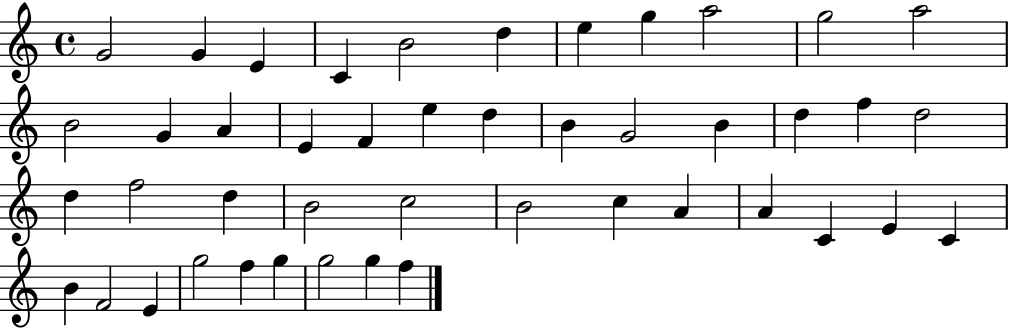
{
  \clef treble
  \time 4/4
  \defaultTimeSignature
  \key c \major
  g'2 g'4 e'4 | c'4 b'2 d''4 | e''4 g''4 a''2 | g''2 a''2 | \break b'2 g'4 a'4 | e'4 f'4 e''4 d''4 | b'4 g'2 b'4 | d''4 f''4 d''2 | \break d''4 f''2 d''4 | b'2 c''2 | b'2 c''4 a'4 | a'4 c'4 e'4 c'4 | \break b'4 f'2 e'4 | g''2 f''4 g''4 | g''2 g''4 f''4 | \bar "|."
}